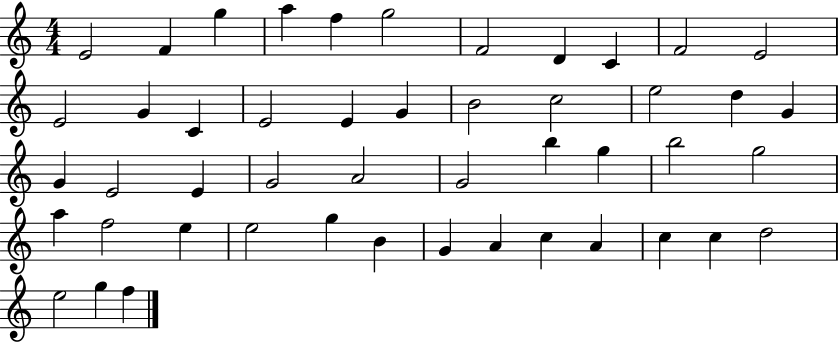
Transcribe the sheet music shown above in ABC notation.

X:1
T:
M:4/4
L:1/8
K:C
E4 F2 g2 | a2 f2 g4 | F4 D2 C2 | F4 E4 |
E4 G2 C2 | E4 E2 G2 | B4 c4 | e4 d2 G2 |
G2 E4 E2 | G4 A4 | G4 b2 g2 | b4 g4 |
a2 f4 e2 | e4 g2 B2 | G2 A2 c2 A2 | c2 c2 d4 |
e4 g2 f2 |]